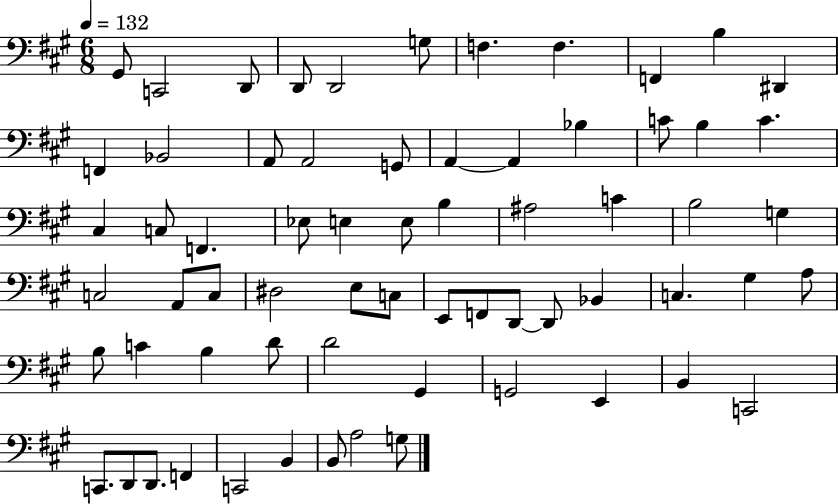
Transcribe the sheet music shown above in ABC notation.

X:1
T:
M:6/8
L:1/8
Q:1/4=132
K:A clef=bass
G,, =C,,4 D,, | D,, D,,4 =G, | =F,3 =F,3 | =F,,2 B,2 ^D,,2 |
=F,,2 _B,,4 | A,, A,,4 =G,, | A,,2- A,,2 _B,2 | =C B,2 =C3 |
C,2 =C, =F,,3 | _E, =E,2 =E, B,2 | ^A,4 =C2 | B,4 =G,2 |
=C,4 A,, =C, | ^D,4 E, =C, | E,, =F,, D,,- D,, _B,,2 | =C,3 G,2 A, |
B, =C2 B,2 D | D4 G,,2 | =G,,4 E,,2 | B,,2 =C,,4 |
=C,,3/2 D,, D,,3/2 =F,,2 | =C,,4 B,,2 | B,, A,4 =G, |]